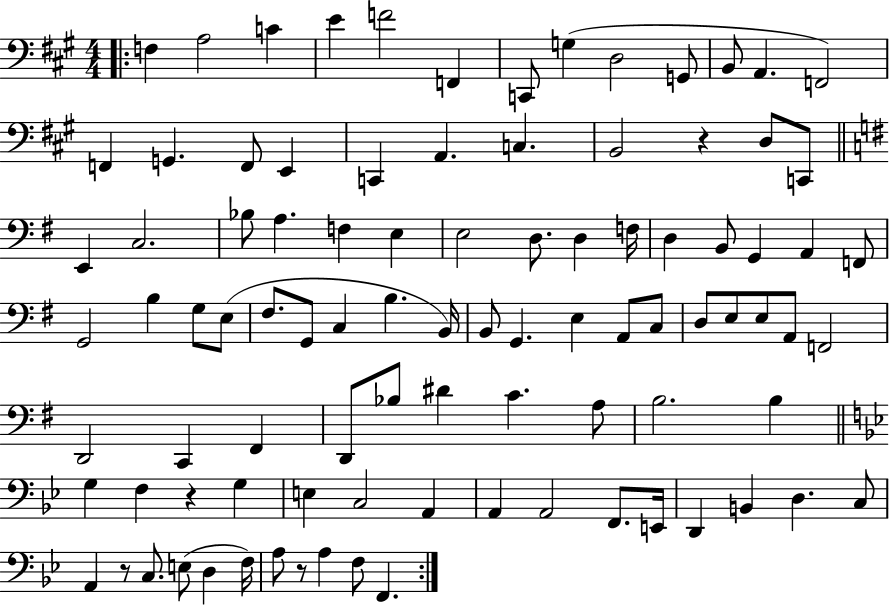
F3/q A3/h C4/q E4/q F4/h F2/q C2/e G3/q D3/h G2/e B2/e A2/q. F2/h F2/q G2/q. F2/e E2/q C2/q A2/q. C3/q. B2/h R/q D3/e C2/e E2/q C3/h. Bb3/e A3/q. F3/q E3/q E3/h D3/e. D3/q F3/s D3/q B2/e G2/q A2/q F2/e G2/h B3/q G3/e E3/e F#3/e. G2/e C3/q B3/q. B2/s B2/e G2/q. E3/q A2/e C3/e D3/e E3/e E3/e A2/e F2/h D2/h C2/q F#2/q D2/e Bb3/e D#4/q C4/q. A3/e B3/h. B3/q G3/q F3/q R/q G3/q E3/q C3/h A2/q A2/q A2/h F2/e. E2/s D2/q B2/q D3/q. C3/e A2/q R/e C3/e. E3/e D3/q F3/s A3/e R/e A3/q F3/e F2/q.